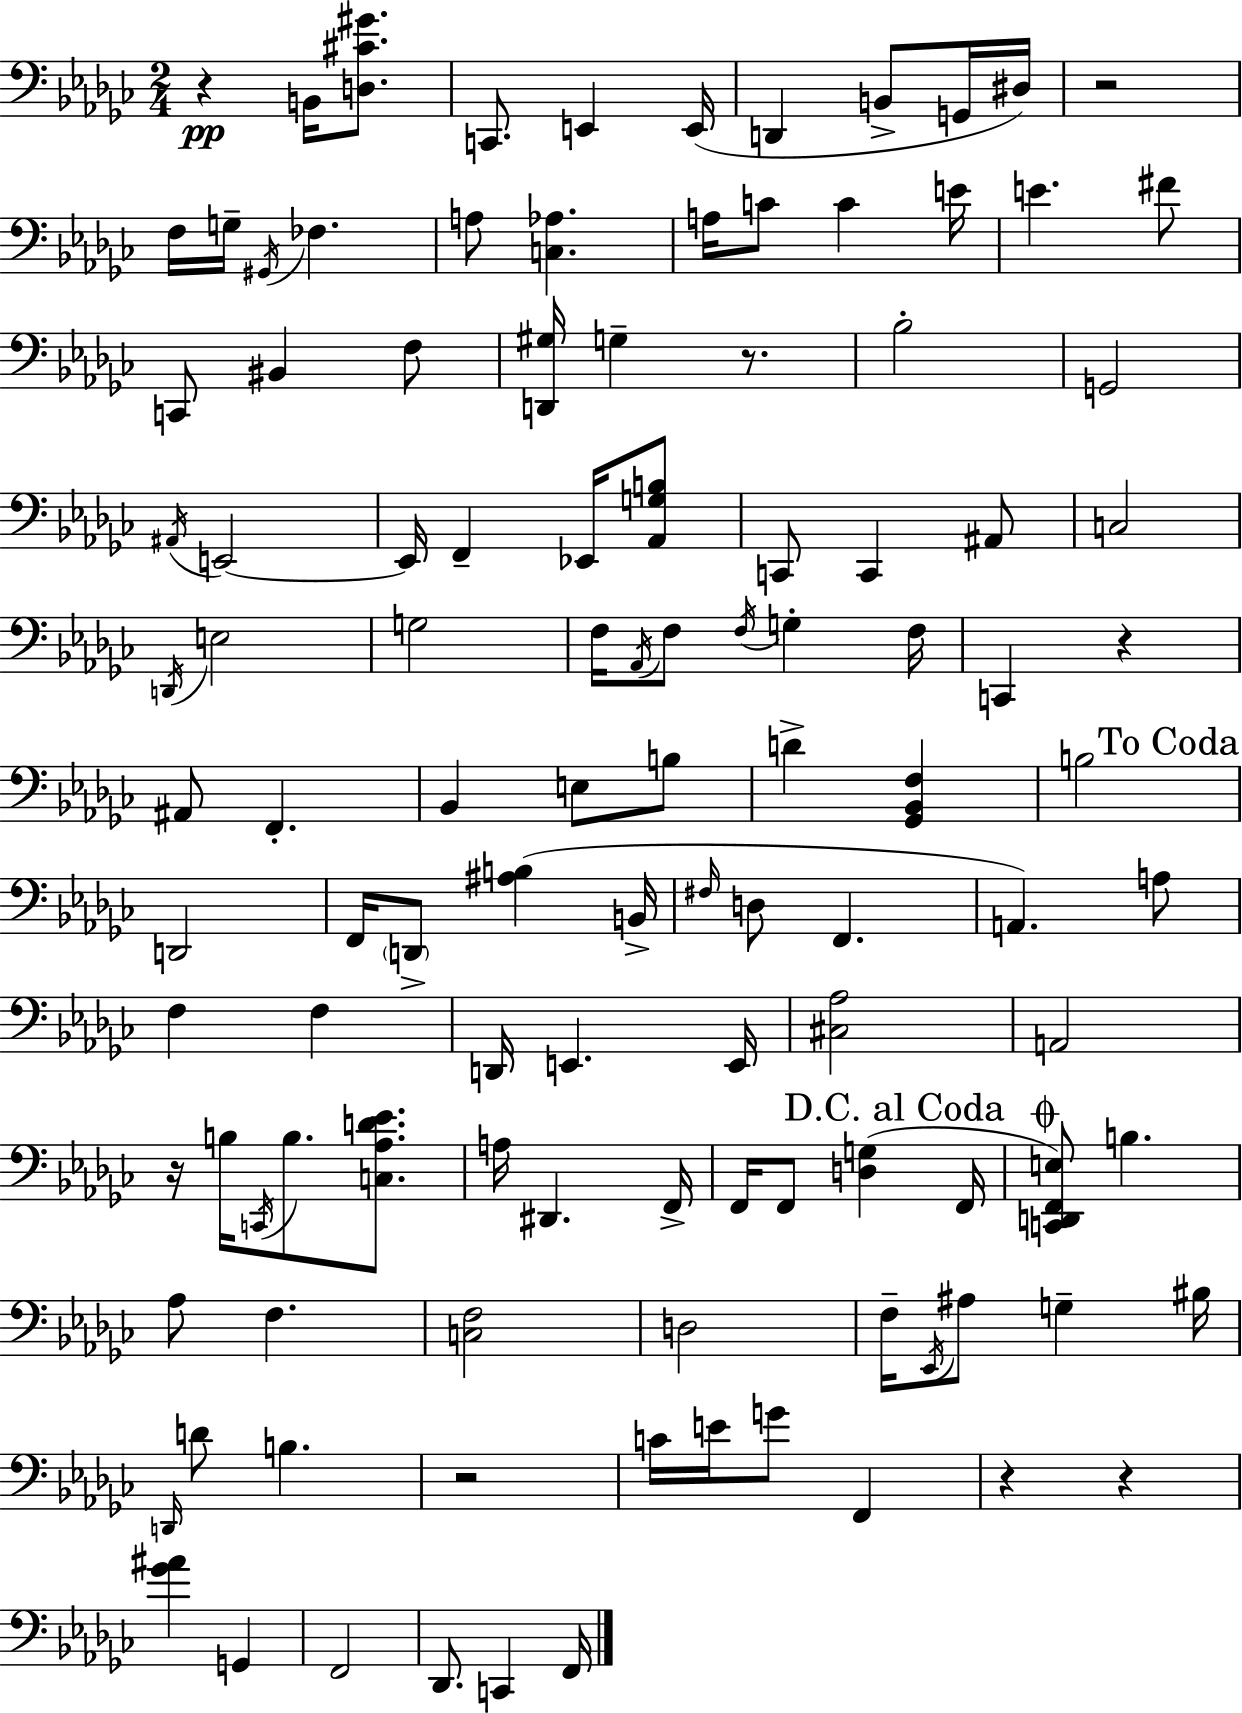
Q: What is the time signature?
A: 2/4